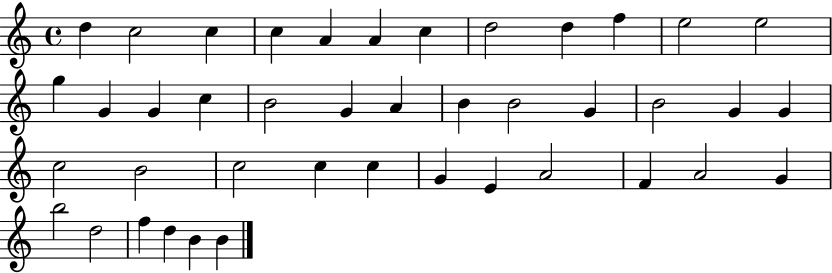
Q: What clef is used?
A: treble